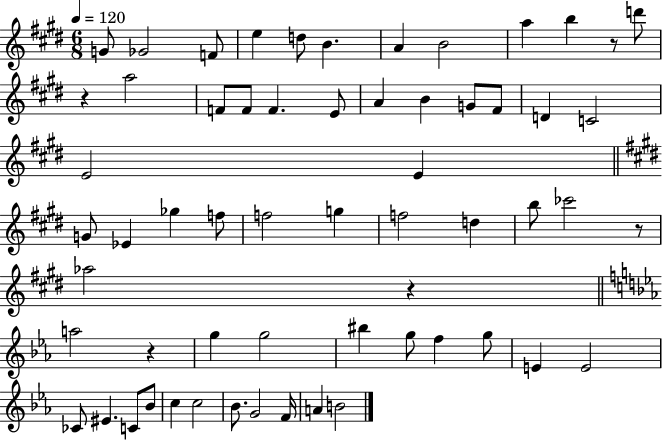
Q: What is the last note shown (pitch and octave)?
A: B4